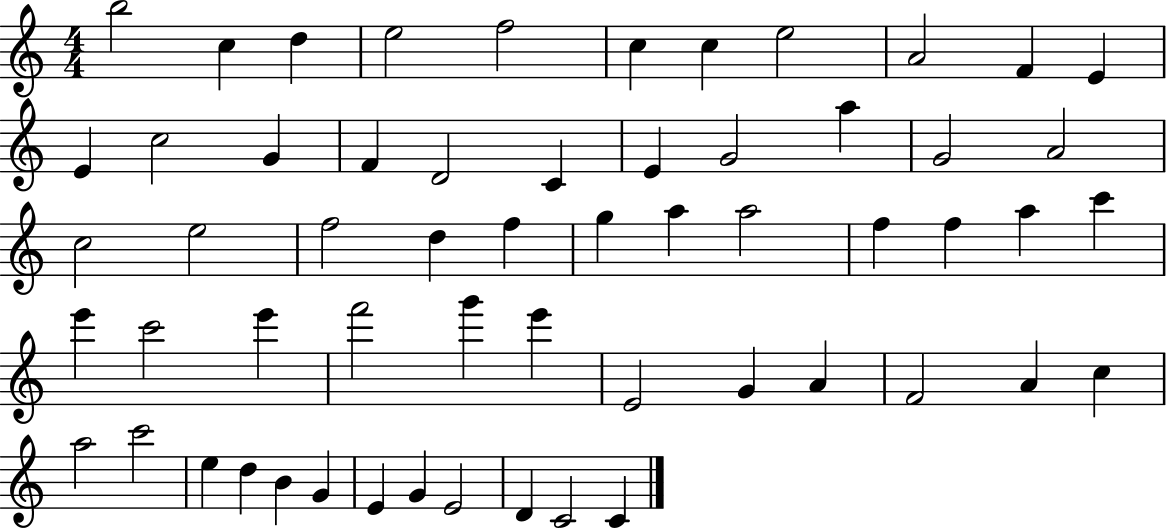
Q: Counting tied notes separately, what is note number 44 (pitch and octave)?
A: F4